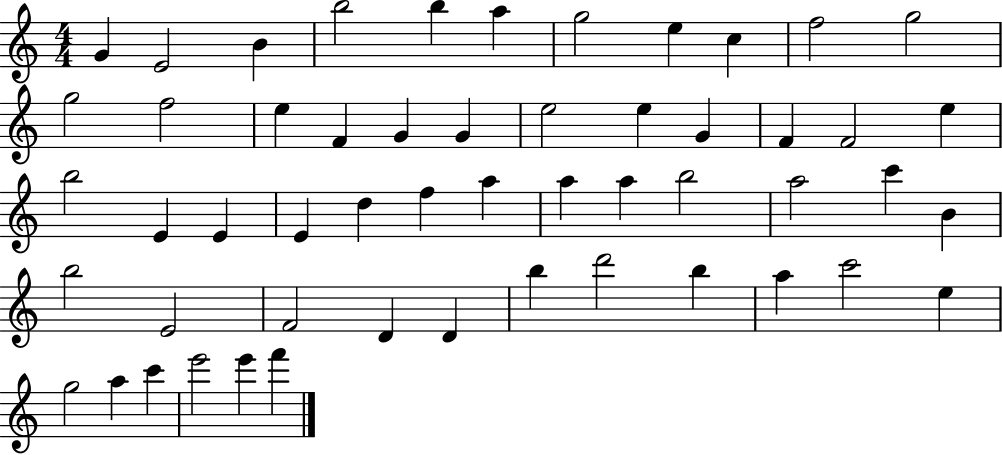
G4/q E4/h B4/q B5/h B5/q A5/q G5/h E5/q C5/q F5/h G5/h G5/h F5/h E5/q F4/q G4/q G4/q E5/h E5/q G4/q F4/q F4/h E5/q B5/h E4/q E4/q E4/q D5/q F5/q A5/q A5/q A5/q B5/h A5/h C6/q B4/q B5/h E4/h F4/h D4/q D4/q B5/q D6/h B5/q A5/q C6/h E5/q G5/h A5/q C6/q E6/h E6/q F6/q